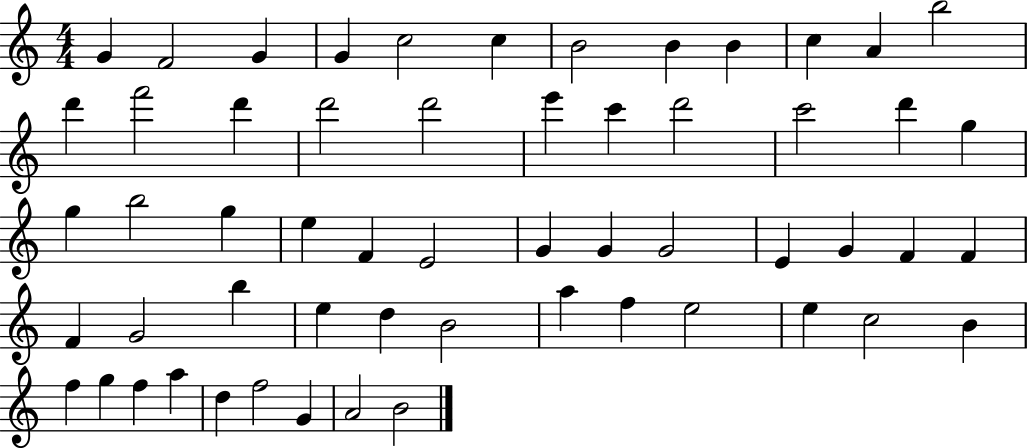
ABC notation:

X:1
T:
M:4/4
L:1/8
K:C
G2 F4 G2 | G2 c4 c2 | B4 B2 B2 | c2 A2 b4 |
d'2 f'4 d'2 | d'4 d'4 | e'2 c'2 d'4 | c'4 d'2 g2 |
g2 b4 g2 | e2 F2 E4 | G2 G2 G4 | E2 G2 F2 F2 |
F2 G4 b2 | e2 d2 B4 | a2 f2 e4 | e2 c4 B2 |
f2 g2 f2 a2 | d2 f4 G2 | A4 B4 |]